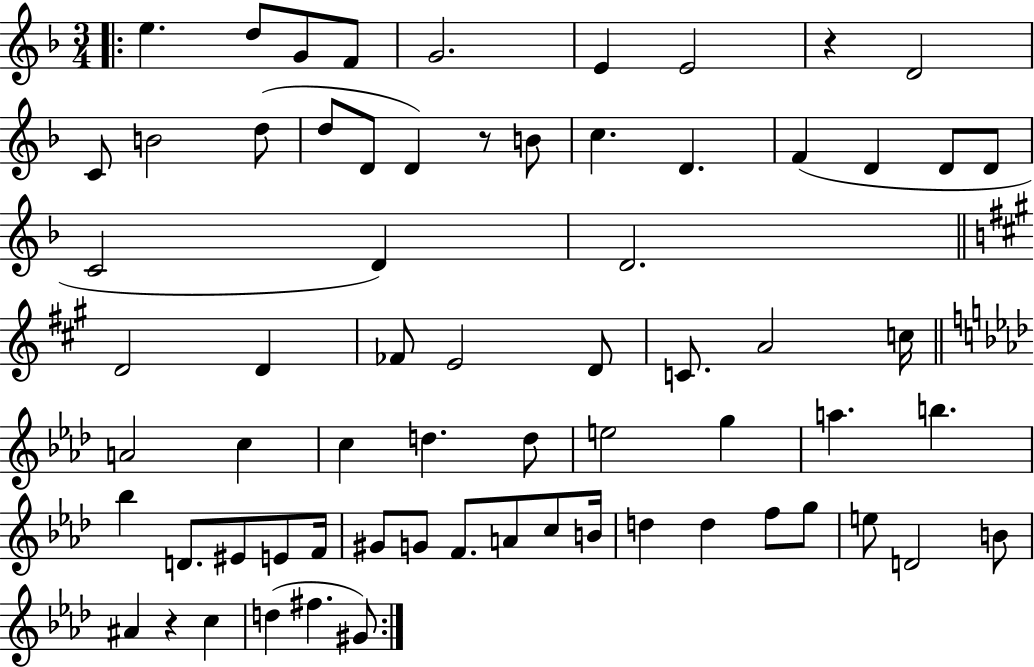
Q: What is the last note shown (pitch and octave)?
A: G#4